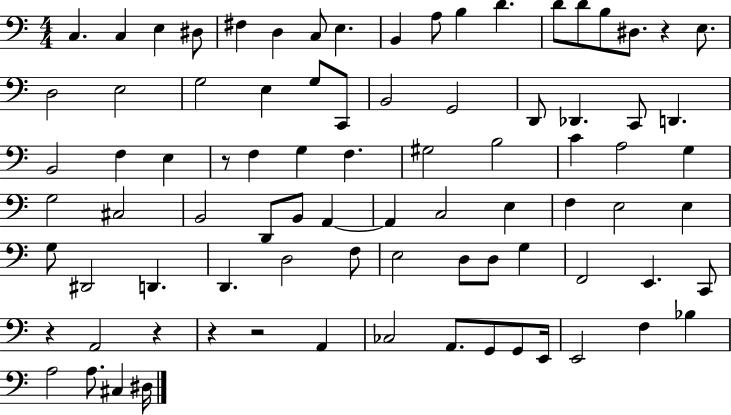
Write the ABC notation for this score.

X:1
T:
M:4/4
L:1/8
K:C clef=bass
C,3 C,2 E,2 ^D, | ^F,2 D,2 C, E,3 | B,,2 A, B,2 D3 | D D B, ^D,3/2 z2 E,3/2 |
D,4 E,4 | G,4 E,2 G, C,, | B,,4 G,,4 | D,, _D,,3 C,, =D,,3 |
B,,4 F,2 E,2 | z F,2 G,2 F,3 | ^G,4 B,4 | C2 A,4 G,2 |
G,4 ^C,4 | B,,4 D,, B,, A,,2- | A,,2 C,4 E,2 | F,2 E,4 E,2 |
G, ^D,,4 =D,,3 | D,,3 D,4 F, | E,4 D, D, G,2 | F,,4 E,,3 C,, |
z2 A,,4 z2 | z2 z4 A,,2 | _C,4 A,,3/2 G,, G,, E,,/2 | E,,4 F,2 _B,2 |
A,4 A,3/2 ^C,2 ^D,/2 |]